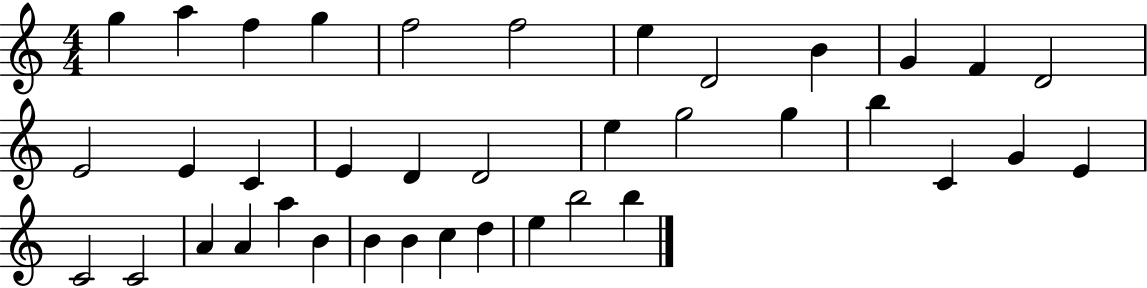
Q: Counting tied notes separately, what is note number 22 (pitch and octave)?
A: B5